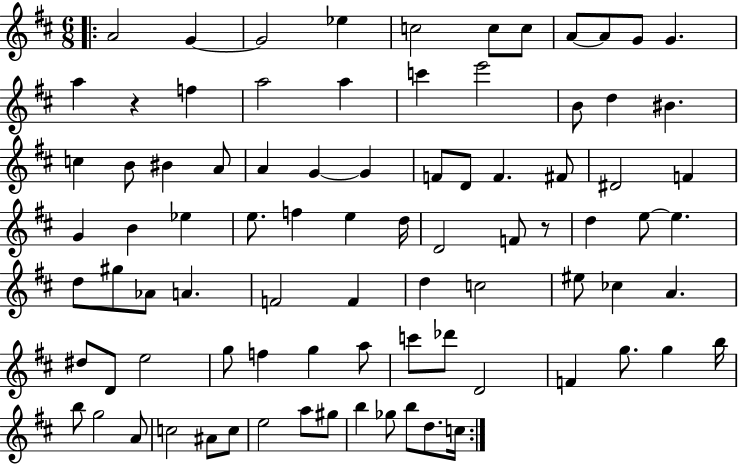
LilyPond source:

{
  \clef treble
  \numericTimeSignature
  \time 6/8
  \key d \major
  \repeat volta 2 { \bar ".|:" a'2 g'4~ | g'2 ees''4 | c''2 c''8 c''8 | a'8~ a'8 g'8 g'4. | \break a''4 r4 f''4 | a''2 a''4 | c'''4 e'''2 | b'8 d''4 bis'4. | \break c''4 b'8 bis'4 a'8 | a'4 g'4~ g'4 | f'8 d'8 f'4. fis'8 | dis'2 f'4 | \break g'4 b'4 ees''4 | e''8. f''4 e''4 d''16 | d'2 f'8 r8 | d''4 e''8~ e''4. | \break d''8 gis''8 aes'8 a'4. | f'2 f'4 | d''4 c''2 | eis''8 ces''4 a'4. | \break dis''8 d'8 e''2 | g''8 f''4 g''4 a''8 | c'''8 des'''8 d'2 | f'4 g''8. g''4 b''16 | \break b''8 g''2 a'8 | c''2 ais'8 c''8 | e''2 a''8 gis''8 | b''4 ges''8 b''8 d''8. c''16 | \break }
}